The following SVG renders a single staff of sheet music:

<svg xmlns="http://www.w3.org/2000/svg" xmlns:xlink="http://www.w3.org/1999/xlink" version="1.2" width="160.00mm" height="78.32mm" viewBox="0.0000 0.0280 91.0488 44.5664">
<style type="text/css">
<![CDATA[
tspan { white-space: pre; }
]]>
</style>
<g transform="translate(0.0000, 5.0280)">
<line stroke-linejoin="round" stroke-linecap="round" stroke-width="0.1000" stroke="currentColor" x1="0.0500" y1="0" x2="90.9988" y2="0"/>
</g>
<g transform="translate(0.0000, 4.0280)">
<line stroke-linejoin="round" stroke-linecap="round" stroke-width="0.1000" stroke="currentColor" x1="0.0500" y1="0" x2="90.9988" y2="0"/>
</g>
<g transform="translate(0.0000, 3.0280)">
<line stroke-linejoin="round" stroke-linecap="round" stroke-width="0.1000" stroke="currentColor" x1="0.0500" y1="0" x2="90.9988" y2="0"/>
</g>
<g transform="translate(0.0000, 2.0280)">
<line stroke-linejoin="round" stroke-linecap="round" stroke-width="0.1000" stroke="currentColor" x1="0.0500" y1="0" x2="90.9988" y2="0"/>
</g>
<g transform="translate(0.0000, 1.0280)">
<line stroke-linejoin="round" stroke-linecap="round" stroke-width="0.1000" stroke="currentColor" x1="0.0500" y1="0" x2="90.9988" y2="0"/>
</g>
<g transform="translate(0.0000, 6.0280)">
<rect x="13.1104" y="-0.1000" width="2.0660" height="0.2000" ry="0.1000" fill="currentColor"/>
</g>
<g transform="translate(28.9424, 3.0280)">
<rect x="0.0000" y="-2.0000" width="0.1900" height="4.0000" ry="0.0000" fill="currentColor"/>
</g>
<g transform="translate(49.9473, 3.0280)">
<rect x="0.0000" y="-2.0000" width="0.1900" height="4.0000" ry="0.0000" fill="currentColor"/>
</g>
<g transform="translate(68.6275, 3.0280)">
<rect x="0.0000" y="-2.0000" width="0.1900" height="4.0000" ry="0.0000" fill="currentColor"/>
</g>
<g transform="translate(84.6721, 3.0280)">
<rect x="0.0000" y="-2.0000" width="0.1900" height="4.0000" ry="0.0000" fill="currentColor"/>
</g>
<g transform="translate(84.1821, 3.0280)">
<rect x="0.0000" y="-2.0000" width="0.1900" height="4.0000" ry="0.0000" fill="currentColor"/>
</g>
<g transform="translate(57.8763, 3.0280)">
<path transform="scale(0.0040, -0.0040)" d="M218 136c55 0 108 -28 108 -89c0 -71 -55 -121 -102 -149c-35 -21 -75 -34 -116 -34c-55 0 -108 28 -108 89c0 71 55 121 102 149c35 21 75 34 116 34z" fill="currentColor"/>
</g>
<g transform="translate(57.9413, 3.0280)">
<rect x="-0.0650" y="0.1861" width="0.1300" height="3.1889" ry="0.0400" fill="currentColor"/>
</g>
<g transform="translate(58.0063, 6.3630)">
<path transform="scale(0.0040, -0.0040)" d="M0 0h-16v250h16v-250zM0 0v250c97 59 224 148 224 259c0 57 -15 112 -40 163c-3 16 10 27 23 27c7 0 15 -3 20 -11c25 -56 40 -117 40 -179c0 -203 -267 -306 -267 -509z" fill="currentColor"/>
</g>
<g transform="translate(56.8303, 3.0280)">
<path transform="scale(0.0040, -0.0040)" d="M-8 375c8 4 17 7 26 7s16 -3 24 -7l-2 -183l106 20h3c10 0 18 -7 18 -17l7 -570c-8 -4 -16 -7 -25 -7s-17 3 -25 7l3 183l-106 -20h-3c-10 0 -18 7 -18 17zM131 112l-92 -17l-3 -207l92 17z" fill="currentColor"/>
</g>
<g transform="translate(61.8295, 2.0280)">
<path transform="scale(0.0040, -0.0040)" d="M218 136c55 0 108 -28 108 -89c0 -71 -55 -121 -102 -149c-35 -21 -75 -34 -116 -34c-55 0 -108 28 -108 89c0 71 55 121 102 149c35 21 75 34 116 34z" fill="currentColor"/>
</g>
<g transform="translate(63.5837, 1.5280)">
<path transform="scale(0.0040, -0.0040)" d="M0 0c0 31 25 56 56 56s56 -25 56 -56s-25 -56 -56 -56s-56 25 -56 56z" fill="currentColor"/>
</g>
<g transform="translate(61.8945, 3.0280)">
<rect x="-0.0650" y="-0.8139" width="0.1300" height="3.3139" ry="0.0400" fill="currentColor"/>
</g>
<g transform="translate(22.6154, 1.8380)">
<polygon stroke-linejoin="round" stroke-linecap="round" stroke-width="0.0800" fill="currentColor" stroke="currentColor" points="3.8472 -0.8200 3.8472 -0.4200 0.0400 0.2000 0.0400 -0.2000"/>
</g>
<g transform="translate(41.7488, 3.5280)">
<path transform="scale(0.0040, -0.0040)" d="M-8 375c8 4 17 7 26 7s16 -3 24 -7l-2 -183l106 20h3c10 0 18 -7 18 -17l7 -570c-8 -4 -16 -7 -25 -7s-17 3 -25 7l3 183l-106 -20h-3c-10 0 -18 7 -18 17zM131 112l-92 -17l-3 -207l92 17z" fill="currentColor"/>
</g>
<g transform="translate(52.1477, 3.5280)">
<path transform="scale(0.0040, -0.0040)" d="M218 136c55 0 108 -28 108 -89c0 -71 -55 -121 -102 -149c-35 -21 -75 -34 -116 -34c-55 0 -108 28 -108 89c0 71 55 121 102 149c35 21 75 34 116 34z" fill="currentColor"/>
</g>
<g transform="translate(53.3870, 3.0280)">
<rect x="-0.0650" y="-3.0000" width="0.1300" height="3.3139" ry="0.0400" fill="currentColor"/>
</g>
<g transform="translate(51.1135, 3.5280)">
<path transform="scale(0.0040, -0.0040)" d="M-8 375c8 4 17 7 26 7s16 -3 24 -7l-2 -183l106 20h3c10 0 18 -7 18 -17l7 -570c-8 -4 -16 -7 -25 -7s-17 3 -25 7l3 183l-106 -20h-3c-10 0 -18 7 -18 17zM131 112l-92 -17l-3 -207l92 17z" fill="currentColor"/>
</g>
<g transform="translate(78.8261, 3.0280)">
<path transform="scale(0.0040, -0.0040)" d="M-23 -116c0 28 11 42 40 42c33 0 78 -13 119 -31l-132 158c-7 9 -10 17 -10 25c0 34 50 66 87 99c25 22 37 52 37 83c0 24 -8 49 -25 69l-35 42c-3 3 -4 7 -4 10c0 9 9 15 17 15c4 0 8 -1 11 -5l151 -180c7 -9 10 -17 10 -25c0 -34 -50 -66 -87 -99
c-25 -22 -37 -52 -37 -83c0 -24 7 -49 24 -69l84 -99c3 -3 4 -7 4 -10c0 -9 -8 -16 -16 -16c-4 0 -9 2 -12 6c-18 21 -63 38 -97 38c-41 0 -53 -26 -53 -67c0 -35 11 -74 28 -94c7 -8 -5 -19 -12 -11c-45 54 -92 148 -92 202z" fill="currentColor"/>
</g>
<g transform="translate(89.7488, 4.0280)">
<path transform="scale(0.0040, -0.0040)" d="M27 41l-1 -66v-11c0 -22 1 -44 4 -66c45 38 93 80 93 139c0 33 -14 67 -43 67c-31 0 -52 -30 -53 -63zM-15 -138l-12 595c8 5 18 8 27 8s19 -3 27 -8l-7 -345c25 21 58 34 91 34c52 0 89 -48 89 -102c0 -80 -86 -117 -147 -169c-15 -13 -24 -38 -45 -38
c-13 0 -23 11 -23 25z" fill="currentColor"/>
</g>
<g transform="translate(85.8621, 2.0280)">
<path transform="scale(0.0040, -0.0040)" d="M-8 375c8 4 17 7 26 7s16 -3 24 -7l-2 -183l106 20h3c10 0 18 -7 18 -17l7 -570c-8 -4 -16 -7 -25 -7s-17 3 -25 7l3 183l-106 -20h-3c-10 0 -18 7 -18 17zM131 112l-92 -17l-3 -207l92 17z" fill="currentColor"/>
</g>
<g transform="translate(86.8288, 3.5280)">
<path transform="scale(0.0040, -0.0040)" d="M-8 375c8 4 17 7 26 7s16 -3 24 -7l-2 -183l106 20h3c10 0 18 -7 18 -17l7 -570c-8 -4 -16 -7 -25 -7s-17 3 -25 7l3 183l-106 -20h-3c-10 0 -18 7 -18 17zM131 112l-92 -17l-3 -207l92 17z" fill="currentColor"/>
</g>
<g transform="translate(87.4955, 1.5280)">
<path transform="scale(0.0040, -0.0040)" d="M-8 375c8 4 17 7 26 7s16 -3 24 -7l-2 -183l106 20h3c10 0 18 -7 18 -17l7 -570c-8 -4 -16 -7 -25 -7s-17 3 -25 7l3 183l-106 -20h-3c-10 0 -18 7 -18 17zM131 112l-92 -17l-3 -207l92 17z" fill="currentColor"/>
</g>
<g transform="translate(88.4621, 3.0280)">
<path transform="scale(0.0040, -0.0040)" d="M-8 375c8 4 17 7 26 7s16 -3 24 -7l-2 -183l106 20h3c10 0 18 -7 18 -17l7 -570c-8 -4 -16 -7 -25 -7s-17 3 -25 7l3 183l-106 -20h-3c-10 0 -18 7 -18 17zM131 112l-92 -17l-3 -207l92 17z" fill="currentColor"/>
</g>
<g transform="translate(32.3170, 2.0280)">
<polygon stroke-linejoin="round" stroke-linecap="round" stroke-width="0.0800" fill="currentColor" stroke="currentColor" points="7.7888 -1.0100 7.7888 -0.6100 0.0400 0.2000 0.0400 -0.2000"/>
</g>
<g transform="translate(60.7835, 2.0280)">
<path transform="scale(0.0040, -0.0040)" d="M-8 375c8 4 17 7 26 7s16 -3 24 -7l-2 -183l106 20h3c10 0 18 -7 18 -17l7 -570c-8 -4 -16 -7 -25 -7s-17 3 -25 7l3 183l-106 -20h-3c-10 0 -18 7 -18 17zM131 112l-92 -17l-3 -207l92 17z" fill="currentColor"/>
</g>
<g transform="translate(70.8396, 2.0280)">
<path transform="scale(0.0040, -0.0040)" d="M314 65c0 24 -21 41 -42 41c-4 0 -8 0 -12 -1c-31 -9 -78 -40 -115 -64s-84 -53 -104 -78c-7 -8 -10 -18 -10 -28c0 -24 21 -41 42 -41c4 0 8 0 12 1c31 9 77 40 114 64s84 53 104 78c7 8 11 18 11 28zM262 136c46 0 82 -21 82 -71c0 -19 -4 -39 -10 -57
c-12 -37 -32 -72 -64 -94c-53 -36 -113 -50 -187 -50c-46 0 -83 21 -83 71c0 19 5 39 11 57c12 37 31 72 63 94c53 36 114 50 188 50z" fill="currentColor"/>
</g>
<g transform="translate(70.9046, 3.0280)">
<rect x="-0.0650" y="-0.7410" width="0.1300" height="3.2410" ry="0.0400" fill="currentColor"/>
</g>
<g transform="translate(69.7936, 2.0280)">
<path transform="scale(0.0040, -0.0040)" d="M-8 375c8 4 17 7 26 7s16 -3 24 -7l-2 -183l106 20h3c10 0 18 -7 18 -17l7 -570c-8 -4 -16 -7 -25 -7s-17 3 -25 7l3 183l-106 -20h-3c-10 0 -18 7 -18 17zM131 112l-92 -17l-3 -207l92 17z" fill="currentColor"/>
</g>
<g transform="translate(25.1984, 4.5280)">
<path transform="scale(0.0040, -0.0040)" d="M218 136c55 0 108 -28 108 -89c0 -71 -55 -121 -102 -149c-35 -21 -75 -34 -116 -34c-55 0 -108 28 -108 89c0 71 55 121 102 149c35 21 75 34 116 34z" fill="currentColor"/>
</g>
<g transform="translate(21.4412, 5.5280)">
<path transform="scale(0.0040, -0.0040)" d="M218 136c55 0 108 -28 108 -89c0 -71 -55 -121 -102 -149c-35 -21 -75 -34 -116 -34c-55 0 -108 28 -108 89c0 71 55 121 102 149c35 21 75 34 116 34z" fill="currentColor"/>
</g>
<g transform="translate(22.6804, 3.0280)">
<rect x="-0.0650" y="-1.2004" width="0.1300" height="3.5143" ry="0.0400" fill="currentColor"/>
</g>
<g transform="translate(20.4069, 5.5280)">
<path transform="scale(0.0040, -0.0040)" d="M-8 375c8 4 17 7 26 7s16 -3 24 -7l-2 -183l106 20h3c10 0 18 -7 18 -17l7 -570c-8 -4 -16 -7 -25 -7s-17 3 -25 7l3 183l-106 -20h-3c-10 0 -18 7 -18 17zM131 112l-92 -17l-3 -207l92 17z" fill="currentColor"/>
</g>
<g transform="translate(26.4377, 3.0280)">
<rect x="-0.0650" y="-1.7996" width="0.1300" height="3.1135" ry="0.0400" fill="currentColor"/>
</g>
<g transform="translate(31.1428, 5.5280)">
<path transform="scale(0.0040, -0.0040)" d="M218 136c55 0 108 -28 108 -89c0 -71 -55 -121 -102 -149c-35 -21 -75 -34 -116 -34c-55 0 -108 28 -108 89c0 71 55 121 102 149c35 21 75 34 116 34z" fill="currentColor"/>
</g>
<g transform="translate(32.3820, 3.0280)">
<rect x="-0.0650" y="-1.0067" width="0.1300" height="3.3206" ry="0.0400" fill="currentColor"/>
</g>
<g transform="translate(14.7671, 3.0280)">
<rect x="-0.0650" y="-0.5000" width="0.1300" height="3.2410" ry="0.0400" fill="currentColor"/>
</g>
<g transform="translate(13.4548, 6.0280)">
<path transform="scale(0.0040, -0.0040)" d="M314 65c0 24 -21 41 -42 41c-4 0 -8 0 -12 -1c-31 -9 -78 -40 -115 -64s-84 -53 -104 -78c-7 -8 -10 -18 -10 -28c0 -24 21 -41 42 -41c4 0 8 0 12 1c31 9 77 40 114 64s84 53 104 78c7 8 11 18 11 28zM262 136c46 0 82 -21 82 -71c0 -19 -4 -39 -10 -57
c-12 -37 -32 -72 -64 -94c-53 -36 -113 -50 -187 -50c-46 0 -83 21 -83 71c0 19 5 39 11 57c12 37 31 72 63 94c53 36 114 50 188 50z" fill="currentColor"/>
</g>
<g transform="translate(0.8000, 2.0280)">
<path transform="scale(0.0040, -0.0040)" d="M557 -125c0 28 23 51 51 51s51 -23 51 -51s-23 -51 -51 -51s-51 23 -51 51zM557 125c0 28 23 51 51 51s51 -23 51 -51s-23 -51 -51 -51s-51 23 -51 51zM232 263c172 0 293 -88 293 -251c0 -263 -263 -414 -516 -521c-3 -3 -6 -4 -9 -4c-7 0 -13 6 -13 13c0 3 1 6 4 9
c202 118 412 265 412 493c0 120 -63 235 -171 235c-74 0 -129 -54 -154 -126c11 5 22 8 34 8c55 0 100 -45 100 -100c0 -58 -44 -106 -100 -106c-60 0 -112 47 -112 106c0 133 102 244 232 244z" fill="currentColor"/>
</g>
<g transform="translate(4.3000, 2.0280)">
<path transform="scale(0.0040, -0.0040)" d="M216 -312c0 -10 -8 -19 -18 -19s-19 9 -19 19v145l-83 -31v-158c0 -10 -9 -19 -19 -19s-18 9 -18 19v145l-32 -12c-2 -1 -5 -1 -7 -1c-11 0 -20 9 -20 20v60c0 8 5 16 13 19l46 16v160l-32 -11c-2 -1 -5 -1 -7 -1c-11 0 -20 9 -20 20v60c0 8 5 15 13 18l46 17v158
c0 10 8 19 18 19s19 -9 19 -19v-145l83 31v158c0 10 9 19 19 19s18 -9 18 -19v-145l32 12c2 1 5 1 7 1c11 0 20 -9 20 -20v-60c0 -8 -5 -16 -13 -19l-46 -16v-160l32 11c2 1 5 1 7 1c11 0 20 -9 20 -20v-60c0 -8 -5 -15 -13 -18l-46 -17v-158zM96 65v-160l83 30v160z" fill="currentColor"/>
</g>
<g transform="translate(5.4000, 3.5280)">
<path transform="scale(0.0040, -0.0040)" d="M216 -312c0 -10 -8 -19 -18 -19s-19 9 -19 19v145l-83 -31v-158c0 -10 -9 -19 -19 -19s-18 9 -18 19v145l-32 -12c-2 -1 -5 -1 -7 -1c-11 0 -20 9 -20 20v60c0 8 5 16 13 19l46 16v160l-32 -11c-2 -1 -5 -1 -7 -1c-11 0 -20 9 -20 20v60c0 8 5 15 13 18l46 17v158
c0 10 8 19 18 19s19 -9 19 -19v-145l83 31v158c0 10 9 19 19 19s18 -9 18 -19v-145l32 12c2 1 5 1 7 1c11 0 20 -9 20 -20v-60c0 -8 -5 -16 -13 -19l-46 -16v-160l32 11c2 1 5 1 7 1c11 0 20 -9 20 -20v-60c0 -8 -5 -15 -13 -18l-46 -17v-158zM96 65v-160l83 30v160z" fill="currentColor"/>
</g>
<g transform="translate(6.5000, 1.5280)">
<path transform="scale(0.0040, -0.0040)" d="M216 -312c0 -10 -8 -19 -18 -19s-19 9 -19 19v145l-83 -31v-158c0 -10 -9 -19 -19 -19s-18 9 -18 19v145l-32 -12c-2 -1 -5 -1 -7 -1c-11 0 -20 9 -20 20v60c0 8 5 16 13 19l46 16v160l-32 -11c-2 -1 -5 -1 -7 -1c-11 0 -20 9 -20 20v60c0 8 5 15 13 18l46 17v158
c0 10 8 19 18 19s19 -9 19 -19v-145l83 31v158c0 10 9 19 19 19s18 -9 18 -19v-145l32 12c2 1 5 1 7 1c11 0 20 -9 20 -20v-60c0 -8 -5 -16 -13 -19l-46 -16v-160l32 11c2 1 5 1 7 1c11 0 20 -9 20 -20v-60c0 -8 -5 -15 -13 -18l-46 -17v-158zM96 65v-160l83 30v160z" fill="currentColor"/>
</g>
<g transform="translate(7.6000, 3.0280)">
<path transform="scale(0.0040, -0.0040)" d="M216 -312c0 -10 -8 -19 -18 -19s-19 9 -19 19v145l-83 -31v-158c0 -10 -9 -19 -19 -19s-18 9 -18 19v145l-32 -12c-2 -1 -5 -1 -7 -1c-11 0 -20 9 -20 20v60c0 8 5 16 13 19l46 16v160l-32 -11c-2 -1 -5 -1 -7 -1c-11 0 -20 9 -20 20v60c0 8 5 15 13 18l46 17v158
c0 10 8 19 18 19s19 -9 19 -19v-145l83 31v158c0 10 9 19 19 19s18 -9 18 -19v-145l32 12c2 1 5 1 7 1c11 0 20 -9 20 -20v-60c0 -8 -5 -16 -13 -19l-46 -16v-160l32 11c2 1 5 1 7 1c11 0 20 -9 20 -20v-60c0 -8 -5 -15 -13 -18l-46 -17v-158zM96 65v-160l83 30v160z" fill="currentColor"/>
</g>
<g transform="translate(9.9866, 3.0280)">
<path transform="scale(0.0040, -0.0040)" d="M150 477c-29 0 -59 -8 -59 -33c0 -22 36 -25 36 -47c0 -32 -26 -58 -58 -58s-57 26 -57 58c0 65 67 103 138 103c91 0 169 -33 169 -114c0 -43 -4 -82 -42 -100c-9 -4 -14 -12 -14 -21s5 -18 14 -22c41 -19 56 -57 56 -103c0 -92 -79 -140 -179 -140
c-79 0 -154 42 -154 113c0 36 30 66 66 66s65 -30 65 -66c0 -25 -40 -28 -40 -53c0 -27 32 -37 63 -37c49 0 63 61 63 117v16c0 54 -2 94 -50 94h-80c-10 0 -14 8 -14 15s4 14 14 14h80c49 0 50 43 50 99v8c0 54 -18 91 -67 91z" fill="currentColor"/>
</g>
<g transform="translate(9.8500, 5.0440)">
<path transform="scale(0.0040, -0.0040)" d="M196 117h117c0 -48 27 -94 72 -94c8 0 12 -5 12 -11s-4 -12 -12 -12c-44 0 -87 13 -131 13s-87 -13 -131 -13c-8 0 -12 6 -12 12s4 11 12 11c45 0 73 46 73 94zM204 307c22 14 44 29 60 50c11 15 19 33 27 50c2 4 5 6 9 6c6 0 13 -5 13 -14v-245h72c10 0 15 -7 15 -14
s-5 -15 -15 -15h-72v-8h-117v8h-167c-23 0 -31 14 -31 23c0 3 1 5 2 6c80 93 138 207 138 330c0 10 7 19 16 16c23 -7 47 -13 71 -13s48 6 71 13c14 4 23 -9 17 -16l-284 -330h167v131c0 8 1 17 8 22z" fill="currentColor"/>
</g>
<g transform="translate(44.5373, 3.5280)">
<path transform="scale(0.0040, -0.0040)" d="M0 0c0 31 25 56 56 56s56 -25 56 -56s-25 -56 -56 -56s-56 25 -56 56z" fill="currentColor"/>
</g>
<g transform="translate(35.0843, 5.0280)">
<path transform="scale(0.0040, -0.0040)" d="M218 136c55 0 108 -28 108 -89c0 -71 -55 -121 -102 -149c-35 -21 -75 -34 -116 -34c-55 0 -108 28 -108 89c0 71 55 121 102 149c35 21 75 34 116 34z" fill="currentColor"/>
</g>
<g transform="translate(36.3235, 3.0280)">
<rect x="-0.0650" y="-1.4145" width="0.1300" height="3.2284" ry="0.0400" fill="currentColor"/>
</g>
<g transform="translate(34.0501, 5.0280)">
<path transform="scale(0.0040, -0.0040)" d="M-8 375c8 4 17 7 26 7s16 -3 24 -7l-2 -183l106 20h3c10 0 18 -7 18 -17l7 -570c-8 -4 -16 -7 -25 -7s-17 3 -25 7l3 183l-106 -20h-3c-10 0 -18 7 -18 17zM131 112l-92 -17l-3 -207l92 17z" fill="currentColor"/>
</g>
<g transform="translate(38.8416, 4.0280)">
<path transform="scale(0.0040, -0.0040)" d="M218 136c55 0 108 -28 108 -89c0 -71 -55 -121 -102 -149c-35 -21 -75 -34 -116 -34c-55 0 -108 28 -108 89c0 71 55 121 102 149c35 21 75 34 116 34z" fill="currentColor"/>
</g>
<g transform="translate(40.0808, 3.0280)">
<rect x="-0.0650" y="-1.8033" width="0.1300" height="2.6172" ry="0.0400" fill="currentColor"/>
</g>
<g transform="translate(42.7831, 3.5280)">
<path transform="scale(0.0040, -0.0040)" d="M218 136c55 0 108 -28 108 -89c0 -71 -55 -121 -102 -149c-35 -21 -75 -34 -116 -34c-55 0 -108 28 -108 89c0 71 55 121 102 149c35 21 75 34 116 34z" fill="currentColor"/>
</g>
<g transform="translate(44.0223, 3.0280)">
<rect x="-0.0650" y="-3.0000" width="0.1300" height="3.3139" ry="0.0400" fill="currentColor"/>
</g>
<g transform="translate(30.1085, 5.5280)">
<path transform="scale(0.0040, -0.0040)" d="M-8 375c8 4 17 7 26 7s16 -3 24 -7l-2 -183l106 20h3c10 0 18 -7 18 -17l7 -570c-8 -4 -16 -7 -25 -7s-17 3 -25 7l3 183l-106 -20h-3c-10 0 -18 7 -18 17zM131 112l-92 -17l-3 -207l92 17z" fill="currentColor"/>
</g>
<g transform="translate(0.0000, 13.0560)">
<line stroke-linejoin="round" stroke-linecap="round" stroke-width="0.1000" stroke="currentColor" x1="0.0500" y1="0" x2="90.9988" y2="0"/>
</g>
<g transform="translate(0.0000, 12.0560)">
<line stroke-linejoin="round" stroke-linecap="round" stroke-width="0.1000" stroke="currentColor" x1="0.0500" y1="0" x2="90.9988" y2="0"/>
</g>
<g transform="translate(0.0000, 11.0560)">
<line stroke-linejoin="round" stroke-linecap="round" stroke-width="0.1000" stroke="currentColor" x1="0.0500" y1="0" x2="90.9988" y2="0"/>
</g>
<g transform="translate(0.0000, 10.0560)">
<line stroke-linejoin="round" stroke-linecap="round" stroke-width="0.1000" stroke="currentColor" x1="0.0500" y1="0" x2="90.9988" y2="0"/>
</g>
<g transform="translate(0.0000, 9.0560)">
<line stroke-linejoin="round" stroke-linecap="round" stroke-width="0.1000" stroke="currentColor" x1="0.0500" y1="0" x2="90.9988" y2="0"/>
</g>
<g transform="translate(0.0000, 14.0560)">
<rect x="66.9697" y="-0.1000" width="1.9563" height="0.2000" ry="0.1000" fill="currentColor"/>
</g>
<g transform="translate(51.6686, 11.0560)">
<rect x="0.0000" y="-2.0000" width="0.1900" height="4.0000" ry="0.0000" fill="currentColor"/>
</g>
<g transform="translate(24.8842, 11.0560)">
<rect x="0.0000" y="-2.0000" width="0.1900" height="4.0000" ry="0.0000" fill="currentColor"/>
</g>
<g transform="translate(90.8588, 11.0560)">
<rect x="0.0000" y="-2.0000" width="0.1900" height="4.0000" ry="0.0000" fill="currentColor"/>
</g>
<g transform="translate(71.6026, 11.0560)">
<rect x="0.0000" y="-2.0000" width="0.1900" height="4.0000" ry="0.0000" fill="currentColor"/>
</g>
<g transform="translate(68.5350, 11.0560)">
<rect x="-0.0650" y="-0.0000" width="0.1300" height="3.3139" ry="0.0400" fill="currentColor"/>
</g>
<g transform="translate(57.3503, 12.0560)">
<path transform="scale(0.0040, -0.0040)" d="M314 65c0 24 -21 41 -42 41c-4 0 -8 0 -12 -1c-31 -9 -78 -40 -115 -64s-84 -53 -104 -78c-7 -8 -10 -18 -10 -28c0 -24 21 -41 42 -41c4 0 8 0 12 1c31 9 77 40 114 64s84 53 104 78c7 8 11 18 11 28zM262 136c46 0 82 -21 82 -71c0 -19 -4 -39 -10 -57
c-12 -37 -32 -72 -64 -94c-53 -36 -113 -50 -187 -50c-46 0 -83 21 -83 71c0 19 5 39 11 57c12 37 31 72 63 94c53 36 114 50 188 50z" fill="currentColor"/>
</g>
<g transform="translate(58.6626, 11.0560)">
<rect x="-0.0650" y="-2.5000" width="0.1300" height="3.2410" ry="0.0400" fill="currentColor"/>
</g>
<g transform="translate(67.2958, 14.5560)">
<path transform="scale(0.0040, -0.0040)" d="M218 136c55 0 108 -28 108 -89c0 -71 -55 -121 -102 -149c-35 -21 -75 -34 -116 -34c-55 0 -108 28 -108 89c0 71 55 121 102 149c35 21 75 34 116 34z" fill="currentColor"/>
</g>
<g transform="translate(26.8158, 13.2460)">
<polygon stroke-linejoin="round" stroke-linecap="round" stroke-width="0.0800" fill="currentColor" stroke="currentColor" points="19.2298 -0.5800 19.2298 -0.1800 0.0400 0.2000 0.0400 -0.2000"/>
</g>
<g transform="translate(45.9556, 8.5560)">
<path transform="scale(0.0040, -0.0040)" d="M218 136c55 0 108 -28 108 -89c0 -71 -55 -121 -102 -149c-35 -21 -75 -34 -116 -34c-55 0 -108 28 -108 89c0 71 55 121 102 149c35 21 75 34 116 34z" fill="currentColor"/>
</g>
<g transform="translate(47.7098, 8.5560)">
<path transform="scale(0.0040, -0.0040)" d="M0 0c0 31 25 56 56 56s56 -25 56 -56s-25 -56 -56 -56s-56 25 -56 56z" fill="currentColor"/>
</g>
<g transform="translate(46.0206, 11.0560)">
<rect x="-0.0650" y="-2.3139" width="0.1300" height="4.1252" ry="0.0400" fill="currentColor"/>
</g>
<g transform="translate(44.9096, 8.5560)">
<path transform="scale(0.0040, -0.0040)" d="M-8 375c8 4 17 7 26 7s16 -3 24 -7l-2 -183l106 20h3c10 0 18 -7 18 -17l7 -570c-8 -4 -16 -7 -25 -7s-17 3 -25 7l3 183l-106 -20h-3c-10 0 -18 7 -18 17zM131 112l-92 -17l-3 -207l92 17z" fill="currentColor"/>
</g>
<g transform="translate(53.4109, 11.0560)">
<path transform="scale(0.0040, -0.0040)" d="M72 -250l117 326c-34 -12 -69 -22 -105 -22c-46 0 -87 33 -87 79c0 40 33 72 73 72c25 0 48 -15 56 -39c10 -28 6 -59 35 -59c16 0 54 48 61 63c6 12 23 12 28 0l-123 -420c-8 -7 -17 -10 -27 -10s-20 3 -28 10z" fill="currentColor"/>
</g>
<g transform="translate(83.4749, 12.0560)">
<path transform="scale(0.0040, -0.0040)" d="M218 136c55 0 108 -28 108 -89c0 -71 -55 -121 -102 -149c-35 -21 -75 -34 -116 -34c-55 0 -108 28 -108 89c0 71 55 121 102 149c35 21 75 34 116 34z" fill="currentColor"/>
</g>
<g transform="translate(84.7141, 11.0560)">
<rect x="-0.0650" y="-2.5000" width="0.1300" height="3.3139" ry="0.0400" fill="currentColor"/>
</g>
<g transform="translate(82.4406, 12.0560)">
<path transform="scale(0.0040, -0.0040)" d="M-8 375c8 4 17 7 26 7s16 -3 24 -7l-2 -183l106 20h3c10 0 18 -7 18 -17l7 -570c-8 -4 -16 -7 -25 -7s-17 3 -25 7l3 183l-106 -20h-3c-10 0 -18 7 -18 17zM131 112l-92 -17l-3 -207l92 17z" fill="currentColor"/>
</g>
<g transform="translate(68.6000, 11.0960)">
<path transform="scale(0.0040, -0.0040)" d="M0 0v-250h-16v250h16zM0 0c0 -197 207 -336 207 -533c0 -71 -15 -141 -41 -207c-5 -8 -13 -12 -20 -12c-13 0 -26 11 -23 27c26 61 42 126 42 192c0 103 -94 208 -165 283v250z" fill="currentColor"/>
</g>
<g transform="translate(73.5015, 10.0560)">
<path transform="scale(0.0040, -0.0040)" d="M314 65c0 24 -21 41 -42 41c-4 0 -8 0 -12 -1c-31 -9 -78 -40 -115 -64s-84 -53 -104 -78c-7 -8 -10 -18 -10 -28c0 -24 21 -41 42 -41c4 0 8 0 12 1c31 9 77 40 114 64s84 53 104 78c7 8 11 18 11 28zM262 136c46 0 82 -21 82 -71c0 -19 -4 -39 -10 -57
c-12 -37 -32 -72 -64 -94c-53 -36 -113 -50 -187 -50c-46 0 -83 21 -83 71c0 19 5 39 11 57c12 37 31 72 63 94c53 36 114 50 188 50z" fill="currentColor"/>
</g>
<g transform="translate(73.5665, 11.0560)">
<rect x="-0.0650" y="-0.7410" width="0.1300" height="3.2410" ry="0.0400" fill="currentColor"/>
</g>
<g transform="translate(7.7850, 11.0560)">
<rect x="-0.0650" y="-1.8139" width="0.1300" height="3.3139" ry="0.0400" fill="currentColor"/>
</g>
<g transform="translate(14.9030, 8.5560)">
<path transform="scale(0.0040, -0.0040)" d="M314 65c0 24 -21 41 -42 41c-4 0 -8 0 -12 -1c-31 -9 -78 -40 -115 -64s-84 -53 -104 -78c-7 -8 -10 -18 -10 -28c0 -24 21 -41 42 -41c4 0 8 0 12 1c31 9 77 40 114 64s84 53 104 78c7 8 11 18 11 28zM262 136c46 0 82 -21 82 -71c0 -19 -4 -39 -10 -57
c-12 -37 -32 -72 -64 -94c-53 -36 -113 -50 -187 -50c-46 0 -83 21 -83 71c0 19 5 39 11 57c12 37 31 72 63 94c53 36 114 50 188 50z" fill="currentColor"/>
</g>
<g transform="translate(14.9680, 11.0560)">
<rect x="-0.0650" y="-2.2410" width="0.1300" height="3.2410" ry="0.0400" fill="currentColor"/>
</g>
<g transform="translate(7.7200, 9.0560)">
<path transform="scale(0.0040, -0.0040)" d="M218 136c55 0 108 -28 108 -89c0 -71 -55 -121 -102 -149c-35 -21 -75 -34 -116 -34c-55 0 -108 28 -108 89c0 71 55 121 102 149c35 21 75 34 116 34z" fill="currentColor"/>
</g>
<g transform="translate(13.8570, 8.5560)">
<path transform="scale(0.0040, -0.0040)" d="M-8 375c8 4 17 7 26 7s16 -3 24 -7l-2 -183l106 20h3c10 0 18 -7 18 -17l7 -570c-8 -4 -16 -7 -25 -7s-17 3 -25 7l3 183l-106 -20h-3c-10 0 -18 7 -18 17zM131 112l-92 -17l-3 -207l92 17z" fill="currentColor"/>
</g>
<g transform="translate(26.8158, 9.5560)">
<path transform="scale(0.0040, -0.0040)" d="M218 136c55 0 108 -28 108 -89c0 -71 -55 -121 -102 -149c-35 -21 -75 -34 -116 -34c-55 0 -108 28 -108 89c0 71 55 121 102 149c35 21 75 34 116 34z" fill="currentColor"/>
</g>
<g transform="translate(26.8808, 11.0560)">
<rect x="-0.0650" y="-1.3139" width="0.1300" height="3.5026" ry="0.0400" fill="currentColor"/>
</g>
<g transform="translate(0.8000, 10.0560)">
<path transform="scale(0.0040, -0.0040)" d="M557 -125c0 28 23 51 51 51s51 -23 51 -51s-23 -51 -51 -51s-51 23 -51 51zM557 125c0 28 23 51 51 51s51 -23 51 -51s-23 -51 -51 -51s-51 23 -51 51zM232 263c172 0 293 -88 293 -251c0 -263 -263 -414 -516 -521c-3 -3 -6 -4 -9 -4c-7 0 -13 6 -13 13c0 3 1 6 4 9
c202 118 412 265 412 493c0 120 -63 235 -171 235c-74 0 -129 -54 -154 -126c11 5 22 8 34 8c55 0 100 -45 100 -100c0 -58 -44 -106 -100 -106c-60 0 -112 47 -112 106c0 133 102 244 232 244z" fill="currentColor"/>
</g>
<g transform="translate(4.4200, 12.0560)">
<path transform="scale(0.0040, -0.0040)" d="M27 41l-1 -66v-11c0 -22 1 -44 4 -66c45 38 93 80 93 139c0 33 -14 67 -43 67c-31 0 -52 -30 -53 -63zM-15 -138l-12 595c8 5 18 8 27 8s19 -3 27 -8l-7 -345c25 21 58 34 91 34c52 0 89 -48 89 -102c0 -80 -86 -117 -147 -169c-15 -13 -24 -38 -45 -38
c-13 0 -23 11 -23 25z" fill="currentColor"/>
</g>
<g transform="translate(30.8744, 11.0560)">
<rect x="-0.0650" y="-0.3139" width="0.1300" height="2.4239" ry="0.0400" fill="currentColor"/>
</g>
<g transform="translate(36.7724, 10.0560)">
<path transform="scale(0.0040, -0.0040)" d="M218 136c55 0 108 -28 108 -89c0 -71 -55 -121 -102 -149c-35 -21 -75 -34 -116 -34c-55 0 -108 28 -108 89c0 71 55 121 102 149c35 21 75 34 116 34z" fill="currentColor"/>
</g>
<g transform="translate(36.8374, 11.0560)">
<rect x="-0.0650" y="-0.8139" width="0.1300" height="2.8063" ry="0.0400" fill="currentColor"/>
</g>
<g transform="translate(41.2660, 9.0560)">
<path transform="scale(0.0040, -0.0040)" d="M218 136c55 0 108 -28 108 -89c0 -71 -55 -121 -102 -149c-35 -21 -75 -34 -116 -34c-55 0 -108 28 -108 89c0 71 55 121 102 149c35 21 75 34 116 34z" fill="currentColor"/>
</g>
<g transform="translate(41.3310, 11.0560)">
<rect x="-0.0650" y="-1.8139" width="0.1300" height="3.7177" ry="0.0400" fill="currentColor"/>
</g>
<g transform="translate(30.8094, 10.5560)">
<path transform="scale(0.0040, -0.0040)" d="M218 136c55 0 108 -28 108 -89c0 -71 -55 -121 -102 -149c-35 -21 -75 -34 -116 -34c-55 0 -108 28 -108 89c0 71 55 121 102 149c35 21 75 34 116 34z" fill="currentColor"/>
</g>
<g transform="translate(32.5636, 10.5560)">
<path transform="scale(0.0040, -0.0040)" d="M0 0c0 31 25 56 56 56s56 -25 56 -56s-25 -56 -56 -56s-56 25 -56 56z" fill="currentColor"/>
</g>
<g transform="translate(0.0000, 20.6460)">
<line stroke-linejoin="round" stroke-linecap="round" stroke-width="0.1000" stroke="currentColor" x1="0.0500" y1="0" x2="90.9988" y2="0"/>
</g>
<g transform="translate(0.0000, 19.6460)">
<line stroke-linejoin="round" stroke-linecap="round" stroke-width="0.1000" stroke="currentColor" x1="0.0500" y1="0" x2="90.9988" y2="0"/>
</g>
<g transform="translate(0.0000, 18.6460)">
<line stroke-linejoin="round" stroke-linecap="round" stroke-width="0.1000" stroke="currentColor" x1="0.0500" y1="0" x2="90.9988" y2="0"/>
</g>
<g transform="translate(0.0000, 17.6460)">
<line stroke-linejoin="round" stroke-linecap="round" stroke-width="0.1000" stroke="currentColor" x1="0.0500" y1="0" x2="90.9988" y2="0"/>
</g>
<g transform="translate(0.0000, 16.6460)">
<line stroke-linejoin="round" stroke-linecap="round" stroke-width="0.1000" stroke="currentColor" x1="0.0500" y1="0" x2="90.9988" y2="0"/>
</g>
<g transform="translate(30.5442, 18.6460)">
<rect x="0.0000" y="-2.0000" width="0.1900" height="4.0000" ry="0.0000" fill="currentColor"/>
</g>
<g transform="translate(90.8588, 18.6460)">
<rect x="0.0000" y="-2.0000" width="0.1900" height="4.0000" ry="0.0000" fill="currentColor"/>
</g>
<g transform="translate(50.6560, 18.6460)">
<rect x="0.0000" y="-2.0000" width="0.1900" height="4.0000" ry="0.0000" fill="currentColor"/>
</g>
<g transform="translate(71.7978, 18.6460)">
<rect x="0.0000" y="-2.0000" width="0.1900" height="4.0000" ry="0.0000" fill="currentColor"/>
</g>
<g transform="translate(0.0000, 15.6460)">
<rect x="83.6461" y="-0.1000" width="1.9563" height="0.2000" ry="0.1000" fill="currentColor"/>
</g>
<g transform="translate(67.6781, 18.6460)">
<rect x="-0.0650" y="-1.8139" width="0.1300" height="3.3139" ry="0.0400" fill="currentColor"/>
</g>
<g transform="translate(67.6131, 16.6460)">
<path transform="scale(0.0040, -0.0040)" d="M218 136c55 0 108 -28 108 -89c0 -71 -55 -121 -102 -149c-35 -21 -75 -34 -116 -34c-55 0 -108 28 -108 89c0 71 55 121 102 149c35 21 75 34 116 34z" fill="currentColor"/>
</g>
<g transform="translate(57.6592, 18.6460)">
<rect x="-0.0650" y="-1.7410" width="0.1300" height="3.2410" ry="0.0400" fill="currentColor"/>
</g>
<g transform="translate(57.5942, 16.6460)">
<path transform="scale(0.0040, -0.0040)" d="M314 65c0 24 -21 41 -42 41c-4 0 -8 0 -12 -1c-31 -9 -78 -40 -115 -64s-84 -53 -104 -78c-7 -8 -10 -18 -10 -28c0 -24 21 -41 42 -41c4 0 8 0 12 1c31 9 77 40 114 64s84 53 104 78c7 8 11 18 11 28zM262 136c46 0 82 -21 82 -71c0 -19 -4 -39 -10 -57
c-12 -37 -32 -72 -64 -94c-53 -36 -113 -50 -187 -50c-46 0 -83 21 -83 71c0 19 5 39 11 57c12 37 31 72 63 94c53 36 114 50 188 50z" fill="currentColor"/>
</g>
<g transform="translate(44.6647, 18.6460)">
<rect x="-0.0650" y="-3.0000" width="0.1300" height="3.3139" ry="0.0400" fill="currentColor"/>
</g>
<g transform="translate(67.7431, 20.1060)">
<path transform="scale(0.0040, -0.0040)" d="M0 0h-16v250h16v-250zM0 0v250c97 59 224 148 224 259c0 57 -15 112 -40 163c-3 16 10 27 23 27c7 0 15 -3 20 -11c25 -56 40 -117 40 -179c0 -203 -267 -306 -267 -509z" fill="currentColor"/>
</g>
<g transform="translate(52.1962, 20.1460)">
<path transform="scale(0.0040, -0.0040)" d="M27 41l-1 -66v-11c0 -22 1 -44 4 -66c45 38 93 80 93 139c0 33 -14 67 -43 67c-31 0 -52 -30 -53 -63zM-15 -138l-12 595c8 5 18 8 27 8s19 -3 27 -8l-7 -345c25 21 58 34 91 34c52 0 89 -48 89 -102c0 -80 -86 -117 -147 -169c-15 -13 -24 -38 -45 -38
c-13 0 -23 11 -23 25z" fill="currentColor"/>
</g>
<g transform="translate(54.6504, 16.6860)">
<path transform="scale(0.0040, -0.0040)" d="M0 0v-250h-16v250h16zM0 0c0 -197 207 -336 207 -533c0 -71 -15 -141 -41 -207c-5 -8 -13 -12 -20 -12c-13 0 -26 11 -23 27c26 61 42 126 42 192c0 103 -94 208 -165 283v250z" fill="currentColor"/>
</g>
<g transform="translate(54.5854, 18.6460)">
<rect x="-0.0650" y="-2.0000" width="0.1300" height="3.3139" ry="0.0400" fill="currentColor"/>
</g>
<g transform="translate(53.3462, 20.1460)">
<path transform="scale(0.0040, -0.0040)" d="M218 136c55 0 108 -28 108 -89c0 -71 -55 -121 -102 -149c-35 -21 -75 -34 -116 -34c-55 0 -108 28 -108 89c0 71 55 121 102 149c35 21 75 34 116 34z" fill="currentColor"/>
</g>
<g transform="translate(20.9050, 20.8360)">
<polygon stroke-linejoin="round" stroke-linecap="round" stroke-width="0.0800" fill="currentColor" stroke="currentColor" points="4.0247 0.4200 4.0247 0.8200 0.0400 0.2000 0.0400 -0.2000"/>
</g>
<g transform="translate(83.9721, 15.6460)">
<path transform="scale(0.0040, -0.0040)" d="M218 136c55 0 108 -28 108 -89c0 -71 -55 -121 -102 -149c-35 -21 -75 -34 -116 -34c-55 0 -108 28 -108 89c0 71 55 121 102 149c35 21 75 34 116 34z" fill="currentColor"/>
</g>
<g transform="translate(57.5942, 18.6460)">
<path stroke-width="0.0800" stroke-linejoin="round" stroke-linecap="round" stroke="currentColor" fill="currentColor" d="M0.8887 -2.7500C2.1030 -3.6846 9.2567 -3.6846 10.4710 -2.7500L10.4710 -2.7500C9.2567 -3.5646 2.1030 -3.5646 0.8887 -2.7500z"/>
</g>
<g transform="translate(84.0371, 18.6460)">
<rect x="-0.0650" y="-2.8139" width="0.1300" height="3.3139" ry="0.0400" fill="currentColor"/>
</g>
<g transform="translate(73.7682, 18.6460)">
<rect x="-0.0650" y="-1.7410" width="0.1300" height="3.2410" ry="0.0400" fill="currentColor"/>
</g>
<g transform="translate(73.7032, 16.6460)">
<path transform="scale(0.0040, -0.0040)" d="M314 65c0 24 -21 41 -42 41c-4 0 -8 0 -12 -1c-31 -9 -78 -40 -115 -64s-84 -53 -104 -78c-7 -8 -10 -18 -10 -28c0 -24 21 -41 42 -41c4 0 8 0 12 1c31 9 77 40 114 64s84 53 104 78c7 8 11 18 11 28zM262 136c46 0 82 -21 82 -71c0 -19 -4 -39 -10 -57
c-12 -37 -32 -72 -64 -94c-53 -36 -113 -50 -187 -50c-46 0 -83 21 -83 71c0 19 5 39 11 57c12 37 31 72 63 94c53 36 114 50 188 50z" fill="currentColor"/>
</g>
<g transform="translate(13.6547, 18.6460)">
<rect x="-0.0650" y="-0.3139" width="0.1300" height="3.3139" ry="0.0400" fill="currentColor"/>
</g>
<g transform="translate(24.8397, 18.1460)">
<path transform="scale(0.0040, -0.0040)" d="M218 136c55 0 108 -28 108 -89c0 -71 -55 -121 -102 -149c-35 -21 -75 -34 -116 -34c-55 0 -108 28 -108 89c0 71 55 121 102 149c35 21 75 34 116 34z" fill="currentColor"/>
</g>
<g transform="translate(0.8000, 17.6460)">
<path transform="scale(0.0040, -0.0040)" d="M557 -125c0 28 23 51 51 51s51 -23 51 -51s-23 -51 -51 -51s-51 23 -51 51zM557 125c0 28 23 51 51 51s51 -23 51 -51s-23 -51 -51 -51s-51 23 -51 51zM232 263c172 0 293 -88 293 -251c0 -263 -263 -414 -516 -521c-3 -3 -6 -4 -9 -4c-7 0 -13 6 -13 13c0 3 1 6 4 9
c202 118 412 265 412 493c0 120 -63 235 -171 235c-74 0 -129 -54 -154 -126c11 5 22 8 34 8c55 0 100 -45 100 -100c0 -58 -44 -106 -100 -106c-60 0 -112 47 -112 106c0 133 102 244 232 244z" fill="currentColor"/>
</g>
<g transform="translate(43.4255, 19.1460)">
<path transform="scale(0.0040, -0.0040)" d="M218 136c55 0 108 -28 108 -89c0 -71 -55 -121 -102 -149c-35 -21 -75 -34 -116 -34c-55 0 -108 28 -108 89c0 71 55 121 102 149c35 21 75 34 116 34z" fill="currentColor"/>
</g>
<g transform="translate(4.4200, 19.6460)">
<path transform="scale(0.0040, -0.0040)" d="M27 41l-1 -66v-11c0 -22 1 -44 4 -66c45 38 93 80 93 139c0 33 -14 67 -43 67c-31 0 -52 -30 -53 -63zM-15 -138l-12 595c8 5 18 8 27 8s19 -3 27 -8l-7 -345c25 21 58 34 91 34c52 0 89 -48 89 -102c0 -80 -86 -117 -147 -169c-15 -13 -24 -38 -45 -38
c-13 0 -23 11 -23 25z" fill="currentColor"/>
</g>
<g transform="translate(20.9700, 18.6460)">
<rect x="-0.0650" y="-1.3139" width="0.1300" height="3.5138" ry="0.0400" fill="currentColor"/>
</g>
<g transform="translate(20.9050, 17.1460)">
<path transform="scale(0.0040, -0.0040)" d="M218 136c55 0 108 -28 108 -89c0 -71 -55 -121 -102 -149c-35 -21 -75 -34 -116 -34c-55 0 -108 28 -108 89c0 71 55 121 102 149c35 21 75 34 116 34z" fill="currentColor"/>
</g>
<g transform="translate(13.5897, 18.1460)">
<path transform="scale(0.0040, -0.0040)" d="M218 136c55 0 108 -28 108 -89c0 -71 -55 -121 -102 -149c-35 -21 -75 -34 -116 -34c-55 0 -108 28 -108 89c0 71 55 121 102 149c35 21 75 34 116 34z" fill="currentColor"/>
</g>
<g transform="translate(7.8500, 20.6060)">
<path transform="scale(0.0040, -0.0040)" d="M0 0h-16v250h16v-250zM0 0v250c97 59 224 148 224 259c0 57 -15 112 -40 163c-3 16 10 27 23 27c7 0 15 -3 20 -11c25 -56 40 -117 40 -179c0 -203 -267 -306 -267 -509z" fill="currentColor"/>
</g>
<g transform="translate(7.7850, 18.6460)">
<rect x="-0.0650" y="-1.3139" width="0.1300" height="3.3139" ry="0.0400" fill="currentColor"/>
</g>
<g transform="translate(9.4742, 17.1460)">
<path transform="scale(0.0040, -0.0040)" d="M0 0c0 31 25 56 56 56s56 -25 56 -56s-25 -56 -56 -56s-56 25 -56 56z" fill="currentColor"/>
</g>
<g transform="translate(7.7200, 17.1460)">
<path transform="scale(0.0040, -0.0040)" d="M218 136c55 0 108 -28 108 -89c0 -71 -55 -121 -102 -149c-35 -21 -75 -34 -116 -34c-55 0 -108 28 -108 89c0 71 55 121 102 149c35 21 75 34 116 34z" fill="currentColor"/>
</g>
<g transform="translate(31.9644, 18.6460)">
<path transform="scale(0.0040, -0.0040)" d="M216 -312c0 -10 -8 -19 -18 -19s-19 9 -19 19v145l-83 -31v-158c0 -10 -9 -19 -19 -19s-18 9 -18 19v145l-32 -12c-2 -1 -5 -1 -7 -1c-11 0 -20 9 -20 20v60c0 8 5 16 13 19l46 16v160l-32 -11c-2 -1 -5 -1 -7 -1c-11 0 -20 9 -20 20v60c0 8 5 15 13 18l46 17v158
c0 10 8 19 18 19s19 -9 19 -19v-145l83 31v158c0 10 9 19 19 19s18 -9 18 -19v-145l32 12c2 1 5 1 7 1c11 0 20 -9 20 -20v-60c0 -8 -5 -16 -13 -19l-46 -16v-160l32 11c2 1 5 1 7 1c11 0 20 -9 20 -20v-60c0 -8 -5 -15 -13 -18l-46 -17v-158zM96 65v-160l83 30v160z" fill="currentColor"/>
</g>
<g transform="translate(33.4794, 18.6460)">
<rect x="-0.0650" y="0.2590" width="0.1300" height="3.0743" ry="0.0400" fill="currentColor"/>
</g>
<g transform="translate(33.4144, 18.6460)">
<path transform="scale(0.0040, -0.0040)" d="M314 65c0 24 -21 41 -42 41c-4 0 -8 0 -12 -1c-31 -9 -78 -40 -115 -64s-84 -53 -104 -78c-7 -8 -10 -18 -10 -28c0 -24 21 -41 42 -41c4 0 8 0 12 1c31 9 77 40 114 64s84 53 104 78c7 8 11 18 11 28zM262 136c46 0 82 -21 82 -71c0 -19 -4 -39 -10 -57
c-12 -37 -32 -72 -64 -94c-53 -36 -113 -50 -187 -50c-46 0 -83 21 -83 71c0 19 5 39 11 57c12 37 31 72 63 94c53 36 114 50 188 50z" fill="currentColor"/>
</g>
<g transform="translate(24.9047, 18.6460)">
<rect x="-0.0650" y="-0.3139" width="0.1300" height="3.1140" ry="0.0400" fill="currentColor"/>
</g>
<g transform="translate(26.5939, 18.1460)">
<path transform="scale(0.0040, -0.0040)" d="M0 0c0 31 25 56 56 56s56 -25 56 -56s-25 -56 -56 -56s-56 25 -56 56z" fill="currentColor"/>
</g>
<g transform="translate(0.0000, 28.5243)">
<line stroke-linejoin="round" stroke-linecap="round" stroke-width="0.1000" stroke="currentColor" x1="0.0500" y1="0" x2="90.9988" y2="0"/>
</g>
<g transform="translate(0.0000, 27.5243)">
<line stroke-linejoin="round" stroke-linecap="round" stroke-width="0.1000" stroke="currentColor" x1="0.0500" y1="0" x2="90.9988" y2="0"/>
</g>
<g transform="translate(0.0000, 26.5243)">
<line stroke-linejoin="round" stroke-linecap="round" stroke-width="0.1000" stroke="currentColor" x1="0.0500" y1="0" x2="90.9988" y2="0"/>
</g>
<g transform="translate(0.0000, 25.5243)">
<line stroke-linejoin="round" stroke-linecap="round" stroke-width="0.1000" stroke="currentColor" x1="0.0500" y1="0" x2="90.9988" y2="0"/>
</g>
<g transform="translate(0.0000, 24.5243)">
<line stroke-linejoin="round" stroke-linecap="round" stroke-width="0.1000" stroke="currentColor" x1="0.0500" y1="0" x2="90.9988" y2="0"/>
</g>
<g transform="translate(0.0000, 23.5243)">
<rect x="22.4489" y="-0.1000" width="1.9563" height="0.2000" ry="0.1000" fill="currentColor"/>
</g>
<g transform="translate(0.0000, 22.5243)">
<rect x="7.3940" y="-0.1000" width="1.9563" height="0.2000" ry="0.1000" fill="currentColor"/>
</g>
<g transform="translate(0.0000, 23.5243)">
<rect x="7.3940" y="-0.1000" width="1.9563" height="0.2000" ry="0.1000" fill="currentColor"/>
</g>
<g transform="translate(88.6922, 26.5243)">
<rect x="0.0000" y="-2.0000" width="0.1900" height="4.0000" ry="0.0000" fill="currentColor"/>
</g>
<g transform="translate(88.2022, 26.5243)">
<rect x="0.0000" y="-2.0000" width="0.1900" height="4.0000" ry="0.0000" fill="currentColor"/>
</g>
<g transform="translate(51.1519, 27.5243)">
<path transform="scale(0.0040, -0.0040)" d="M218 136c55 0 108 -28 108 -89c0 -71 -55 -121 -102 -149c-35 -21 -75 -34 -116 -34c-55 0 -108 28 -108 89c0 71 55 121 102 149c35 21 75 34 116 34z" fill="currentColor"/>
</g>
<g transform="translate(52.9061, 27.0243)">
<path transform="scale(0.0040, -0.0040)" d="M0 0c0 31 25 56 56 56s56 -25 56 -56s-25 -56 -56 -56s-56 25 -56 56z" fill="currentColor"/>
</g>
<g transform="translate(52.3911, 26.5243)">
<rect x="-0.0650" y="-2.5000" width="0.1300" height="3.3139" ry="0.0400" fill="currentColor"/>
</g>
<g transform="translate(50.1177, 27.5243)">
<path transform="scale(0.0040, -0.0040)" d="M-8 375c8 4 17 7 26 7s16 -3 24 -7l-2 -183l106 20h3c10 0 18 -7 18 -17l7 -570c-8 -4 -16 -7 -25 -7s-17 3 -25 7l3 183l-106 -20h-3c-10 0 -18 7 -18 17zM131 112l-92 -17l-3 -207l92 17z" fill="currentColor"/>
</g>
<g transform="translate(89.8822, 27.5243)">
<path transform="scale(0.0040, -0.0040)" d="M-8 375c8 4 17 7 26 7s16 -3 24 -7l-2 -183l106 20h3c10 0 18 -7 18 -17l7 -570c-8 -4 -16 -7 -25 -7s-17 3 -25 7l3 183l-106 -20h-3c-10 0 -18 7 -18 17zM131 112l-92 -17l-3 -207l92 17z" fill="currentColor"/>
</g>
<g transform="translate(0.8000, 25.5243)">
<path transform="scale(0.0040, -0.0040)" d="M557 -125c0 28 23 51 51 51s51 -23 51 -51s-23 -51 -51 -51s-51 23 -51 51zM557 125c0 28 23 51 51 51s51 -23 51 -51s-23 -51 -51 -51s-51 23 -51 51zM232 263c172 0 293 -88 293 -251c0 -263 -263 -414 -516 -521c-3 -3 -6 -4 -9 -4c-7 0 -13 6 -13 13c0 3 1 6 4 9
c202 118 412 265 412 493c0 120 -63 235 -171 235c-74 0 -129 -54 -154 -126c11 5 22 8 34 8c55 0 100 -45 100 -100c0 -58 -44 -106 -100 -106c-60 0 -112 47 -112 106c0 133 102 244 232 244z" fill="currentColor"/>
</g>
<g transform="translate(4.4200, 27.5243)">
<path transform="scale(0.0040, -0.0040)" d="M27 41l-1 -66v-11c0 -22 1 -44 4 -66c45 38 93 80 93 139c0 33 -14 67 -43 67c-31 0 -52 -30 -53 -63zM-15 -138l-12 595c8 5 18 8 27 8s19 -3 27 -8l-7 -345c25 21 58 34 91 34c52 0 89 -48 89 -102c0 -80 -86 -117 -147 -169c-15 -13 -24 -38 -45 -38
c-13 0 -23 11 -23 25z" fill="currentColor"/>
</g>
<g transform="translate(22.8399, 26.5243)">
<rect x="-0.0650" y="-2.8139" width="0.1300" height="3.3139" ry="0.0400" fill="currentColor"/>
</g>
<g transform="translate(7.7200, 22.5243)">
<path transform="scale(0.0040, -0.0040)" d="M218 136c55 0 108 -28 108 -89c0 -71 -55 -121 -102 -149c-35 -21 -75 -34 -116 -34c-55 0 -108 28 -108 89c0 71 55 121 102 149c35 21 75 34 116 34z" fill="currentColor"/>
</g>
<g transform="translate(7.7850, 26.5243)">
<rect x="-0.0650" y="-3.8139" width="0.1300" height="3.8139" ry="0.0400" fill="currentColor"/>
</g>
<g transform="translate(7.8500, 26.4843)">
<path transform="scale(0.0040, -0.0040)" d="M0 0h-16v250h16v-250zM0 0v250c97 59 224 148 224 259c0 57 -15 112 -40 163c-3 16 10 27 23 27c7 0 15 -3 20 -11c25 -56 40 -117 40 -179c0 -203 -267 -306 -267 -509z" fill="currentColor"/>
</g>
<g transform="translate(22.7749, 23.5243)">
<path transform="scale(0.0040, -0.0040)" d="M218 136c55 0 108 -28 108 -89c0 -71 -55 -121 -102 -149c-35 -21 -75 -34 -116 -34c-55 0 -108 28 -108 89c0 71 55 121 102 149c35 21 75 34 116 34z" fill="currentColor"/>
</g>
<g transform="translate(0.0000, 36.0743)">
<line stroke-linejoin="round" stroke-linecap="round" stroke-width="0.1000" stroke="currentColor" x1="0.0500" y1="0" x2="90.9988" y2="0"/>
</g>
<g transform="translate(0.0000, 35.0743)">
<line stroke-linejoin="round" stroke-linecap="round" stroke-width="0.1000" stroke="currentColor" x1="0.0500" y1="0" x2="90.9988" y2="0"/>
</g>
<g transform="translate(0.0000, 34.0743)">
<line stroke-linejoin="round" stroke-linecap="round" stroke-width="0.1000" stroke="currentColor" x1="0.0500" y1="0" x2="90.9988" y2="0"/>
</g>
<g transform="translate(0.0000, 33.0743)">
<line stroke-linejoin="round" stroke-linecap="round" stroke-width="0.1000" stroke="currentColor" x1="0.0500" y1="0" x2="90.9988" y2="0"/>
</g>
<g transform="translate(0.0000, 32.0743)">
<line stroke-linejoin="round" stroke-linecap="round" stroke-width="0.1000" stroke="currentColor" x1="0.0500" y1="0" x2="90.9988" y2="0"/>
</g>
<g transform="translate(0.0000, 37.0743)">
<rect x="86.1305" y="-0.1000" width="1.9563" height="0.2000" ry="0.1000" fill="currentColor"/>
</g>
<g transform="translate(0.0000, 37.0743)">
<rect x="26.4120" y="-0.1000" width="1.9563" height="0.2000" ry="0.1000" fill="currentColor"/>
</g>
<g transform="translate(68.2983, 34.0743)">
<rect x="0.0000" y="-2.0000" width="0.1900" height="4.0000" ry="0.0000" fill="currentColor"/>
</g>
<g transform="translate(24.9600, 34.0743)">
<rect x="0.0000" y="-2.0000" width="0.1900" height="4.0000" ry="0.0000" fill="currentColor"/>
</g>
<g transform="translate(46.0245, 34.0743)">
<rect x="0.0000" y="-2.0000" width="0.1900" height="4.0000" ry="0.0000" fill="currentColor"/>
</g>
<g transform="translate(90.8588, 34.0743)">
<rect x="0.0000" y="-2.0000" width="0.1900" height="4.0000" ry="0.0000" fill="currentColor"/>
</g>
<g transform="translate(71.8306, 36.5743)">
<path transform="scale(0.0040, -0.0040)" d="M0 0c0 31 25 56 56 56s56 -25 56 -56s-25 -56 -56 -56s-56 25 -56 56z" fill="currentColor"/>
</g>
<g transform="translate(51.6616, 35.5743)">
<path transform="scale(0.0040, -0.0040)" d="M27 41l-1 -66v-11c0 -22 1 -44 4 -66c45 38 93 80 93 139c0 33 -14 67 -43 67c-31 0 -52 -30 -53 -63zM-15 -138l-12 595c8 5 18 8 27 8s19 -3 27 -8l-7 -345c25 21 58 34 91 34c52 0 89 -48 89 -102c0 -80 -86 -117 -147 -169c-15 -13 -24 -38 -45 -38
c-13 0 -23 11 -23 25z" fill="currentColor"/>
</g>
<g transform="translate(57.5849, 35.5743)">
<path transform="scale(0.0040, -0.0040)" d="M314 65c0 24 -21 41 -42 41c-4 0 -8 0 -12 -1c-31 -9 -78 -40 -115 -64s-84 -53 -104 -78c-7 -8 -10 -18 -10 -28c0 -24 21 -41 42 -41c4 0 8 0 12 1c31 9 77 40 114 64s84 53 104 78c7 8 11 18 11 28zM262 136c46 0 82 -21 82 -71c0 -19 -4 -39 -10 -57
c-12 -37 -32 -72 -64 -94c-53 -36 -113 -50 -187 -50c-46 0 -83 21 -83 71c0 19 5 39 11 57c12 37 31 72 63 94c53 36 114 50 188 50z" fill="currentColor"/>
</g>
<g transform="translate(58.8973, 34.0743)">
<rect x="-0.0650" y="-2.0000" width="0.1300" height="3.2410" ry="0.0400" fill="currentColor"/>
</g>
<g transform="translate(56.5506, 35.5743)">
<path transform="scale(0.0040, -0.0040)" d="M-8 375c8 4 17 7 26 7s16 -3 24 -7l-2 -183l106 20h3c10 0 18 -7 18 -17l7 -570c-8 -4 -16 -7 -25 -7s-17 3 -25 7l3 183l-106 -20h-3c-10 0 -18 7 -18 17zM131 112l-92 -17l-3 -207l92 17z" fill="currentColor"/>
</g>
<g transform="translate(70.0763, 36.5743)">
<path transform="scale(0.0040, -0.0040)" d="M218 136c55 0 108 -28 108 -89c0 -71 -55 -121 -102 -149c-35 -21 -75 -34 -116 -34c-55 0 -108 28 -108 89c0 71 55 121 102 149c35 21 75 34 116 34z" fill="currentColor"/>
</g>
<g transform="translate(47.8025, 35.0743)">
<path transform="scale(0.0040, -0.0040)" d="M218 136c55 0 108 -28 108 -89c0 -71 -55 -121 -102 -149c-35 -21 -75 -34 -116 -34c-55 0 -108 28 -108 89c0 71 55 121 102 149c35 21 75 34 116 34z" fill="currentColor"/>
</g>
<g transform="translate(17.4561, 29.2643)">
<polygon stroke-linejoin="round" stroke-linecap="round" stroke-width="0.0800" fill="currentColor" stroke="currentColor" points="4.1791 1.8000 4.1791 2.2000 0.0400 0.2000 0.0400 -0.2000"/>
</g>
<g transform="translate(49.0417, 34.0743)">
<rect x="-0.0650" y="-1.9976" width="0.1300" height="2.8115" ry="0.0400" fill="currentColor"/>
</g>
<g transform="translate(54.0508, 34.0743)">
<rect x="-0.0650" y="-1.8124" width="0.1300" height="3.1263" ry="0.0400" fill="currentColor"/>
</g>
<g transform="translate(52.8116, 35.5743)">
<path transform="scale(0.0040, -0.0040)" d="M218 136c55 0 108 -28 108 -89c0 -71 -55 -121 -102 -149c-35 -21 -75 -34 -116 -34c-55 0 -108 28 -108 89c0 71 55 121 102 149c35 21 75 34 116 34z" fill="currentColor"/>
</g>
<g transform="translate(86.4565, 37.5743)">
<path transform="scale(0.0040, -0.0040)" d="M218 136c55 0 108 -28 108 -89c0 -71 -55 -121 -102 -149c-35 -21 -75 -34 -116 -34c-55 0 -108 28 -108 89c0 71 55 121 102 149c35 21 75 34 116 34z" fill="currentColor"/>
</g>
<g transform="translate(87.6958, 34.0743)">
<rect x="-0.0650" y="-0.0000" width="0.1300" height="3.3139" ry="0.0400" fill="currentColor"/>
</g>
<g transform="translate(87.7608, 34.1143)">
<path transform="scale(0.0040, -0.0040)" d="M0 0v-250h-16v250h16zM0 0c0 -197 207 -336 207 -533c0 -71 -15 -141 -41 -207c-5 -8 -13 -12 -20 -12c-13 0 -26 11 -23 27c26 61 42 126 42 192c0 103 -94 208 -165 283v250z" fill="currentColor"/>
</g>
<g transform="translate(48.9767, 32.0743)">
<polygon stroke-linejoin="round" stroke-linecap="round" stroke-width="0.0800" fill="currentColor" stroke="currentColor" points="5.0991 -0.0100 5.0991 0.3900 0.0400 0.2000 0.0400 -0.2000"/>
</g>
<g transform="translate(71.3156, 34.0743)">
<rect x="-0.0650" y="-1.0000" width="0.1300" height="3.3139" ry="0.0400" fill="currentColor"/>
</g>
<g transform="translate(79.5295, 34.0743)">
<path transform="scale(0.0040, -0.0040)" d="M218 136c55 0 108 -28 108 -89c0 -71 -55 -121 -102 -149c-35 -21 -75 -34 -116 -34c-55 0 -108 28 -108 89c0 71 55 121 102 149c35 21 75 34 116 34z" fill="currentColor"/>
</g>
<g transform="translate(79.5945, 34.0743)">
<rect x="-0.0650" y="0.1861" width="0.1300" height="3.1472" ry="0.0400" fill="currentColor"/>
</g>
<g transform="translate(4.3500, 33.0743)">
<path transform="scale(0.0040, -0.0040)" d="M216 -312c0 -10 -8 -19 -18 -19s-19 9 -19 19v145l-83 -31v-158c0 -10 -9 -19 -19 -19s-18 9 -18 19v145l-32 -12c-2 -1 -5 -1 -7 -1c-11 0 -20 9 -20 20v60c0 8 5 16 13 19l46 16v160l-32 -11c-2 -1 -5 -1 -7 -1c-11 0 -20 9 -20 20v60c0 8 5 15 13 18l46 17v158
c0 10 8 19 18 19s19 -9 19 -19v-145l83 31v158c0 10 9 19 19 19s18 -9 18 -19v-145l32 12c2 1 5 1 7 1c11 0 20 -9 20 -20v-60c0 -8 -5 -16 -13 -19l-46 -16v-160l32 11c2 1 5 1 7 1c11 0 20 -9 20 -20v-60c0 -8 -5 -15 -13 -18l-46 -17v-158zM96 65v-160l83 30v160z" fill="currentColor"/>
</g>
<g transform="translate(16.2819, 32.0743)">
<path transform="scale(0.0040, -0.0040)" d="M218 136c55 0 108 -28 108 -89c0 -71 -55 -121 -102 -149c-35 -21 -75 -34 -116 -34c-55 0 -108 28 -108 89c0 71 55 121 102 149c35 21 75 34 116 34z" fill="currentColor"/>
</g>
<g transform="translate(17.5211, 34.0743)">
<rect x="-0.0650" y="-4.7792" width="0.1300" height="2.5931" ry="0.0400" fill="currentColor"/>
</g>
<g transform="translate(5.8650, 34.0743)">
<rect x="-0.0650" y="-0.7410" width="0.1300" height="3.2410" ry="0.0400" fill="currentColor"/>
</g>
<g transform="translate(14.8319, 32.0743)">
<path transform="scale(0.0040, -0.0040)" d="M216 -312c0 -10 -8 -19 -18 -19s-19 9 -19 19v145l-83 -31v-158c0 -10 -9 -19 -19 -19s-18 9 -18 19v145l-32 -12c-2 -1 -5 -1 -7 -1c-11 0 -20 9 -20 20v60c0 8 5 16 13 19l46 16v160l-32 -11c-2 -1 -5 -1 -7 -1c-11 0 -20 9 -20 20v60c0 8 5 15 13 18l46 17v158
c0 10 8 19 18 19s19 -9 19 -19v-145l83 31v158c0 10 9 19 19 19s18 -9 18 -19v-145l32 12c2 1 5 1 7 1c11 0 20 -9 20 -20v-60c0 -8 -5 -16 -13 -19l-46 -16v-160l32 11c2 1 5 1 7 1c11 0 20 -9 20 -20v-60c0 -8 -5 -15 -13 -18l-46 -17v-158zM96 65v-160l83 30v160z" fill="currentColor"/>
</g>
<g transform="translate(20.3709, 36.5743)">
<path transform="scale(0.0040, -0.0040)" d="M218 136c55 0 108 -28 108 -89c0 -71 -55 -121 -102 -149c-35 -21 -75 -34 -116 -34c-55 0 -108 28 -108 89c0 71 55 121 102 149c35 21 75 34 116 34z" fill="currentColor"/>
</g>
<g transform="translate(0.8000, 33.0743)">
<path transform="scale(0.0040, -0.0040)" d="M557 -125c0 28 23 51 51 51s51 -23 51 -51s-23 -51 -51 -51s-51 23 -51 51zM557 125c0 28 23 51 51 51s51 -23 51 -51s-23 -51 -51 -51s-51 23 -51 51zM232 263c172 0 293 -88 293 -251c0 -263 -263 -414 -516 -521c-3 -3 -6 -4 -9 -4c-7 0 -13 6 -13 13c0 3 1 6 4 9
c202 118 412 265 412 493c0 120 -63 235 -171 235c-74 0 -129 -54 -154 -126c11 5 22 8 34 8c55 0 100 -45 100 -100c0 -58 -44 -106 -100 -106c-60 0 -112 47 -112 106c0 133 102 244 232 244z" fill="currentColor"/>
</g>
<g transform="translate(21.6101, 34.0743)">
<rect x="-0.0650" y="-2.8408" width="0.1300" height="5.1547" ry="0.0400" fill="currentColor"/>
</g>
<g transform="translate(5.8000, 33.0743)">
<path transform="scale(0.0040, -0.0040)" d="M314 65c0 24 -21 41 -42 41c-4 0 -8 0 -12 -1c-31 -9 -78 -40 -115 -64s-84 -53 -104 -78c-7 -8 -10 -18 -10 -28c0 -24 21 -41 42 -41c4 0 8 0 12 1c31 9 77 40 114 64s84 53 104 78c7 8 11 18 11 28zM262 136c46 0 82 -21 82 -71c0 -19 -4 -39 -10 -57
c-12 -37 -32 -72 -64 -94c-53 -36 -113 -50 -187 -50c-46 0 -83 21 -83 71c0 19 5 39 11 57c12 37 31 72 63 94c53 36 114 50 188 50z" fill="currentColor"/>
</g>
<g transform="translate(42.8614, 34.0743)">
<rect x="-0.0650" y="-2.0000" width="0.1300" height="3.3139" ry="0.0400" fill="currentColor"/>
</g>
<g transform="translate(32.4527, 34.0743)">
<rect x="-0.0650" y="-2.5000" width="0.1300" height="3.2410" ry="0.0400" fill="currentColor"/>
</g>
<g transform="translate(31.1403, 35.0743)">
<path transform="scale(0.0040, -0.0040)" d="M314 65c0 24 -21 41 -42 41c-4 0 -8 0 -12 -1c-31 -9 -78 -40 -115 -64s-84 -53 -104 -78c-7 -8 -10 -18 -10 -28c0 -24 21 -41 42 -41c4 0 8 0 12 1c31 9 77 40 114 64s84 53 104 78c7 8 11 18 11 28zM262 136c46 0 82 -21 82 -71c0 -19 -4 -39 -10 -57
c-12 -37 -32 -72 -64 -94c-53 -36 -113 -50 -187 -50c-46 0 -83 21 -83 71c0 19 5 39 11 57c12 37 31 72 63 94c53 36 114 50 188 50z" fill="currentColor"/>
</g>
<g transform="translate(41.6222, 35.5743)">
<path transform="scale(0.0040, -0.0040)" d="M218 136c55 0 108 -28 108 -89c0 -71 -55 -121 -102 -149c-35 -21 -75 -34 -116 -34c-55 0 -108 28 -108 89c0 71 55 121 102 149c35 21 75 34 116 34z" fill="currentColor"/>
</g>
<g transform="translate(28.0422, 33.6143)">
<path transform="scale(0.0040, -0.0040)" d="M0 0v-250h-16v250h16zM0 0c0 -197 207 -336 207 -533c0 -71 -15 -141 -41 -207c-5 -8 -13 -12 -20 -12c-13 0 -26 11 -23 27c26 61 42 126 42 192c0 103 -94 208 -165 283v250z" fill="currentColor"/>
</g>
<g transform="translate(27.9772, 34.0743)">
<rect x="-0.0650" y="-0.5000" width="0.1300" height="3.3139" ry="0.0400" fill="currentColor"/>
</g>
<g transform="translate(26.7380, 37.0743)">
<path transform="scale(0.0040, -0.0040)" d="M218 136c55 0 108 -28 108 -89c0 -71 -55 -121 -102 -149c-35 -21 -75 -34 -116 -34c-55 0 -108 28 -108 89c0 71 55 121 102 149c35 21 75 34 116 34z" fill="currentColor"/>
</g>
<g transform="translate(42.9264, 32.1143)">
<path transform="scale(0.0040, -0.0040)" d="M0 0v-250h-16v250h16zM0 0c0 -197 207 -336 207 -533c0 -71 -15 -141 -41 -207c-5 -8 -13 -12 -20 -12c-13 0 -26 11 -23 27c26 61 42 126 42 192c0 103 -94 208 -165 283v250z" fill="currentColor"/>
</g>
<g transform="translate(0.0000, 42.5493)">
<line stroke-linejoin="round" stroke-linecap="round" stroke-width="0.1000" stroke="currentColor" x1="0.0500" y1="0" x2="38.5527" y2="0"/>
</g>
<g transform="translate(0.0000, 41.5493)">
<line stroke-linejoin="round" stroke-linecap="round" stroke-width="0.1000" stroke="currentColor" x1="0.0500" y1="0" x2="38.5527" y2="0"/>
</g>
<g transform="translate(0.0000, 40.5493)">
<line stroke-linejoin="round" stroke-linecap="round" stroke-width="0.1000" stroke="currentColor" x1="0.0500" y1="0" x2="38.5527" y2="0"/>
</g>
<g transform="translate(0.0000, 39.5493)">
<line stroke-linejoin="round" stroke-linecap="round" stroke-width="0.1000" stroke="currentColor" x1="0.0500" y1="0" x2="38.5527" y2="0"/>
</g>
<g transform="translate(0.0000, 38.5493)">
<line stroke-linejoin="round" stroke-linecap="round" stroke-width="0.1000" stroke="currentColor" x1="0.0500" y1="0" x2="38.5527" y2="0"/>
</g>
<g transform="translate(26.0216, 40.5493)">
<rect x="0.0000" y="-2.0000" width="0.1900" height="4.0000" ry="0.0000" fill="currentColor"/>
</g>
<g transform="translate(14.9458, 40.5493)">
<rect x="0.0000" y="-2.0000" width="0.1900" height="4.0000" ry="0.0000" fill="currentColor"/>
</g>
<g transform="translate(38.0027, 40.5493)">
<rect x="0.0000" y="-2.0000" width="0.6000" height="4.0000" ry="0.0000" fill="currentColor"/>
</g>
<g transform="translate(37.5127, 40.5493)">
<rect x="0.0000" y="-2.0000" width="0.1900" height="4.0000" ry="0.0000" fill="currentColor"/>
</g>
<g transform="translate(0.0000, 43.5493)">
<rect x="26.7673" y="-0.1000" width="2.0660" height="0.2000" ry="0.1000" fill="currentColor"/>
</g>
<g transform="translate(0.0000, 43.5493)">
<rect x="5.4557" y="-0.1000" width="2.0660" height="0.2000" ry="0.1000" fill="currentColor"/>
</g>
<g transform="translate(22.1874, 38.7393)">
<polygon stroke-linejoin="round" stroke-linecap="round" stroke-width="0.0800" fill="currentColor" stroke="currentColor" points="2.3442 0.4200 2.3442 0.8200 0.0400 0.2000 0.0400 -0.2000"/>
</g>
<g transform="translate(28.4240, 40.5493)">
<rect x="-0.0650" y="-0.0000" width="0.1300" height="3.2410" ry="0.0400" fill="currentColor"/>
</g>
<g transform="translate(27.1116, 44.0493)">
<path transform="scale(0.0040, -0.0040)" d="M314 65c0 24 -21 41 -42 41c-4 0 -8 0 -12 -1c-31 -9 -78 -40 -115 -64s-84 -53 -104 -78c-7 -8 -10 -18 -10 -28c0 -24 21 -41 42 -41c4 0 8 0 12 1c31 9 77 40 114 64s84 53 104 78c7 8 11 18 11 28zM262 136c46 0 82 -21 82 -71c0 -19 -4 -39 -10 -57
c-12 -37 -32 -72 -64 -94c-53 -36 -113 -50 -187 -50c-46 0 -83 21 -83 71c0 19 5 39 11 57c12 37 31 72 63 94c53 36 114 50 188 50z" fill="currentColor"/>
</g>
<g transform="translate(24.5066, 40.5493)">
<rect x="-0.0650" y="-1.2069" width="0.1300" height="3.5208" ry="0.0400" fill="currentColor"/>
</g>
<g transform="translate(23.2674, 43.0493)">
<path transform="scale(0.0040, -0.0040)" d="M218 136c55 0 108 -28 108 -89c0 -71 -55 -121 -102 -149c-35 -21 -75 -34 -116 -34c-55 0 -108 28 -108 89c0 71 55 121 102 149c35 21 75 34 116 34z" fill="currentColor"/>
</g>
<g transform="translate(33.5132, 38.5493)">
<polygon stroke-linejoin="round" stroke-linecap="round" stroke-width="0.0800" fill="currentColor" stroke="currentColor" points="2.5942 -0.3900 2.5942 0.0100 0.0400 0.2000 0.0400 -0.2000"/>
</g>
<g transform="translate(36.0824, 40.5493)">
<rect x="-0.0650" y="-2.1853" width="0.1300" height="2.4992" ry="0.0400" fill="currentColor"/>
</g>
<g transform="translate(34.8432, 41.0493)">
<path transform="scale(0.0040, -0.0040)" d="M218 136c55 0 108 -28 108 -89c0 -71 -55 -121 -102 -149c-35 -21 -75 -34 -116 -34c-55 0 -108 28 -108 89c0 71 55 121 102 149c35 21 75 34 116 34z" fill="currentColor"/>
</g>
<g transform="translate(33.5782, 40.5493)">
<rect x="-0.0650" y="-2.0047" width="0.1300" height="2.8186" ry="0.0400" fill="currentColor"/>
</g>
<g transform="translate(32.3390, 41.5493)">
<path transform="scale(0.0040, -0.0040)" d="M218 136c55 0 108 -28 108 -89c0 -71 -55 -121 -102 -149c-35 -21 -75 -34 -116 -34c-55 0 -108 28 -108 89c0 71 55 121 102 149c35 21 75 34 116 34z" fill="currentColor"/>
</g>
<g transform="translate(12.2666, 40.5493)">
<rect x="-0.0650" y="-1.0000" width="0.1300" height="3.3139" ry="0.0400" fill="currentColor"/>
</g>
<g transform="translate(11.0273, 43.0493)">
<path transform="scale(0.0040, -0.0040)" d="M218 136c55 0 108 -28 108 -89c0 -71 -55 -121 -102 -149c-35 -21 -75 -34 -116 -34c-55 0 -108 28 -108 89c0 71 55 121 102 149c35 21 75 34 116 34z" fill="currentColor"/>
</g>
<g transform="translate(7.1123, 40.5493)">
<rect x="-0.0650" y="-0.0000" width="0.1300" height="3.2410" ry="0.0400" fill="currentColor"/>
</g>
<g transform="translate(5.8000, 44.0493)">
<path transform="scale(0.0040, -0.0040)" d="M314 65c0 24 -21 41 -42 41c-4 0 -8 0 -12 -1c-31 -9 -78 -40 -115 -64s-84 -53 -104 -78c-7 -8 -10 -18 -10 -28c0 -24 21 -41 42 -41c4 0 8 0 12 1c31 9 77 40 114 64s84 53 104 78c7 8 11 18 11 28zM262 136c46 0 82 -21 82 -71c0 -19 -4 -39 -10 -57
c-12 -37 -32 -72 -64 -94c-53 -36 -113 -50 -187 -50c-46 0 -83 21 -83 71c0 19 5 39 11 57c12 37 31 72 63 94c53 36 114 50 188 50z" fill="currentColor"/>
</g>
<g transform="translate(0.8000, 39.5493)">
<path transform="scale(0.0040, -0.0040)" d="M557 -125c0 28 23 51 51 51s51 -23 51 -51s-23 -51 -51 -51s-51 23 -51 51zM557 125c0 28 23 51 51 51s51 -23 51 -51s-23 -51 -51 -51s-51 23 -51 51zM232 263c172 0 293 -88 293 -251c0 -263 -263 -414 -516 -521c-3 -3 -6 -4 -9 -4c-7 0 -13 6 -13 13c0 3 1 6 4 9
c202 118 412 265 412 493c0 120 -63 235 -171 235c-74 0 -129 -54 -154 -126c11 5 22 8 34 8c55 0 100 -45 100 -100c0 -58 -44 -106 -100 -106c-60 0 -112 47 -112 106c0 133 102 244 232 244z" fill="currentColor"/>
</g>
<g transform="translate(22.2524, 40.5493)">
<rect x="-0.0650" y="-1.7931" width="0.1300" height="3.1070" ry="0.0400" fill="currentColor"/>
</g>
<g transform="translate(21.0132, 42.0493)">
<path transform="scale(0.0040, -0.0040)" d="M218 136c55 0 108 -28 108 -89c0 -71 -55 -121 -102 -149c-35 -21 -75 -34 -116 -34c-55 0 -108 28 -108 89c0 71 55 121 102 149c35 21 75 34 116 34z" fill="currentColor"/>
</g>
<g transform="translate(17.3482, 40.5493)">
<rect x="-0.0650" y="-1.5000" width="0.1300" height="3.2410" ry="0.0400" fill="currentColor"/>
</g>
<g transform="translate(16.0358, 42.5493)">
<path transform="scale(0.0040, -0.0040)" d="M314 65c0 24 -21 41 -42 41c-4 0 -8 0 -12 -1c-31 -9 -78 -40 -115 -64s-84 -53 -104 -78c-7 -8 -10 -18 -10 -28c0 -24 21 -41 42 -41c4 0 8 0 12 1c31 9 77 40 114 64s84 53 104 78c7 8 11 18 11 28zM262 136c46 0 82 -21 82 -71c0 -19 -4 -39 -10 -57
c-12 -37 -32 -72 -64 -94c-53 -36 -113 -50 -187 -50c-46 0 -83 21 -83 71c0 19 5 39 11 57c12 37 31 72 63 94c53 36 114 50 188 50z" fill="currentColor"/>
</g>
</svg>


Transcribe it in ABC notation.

X:1
T:
M:3/4
L:1/8
K:E clef=bass
E,,4 =F,, A,, | =F,, =G,, B,, =C,3 | =C,2 =D, =F,3 | =F,4 z2 ||
K:F clef=bass
A,2 =B,4 | G, E,3/2 F, A, =B,3/2 | z B,,4 D,, | F,4 =B,,2 |
G,3/2 E,2 G, E,3/2 | ^D,4 C,2 | _A,, =A,4- =A, | A,4 C2 |
E C2 =B,,3 ||
K:C clef=bass
^F,4 ^A, =F,, | E,, B,,4 A,, | B,, _A,, =A,,4 | F,,3 D,2 D,, |
D,,4 F,,2 | G,,4 A,, F,, | D,,4 B,, C, |]